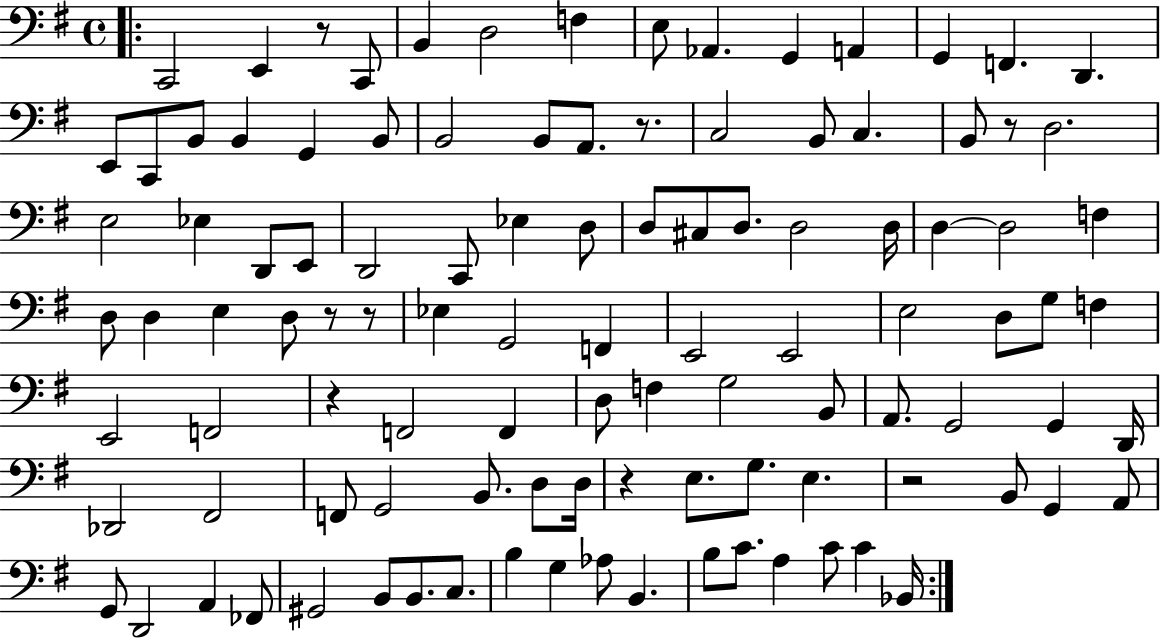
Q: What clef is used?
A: bass